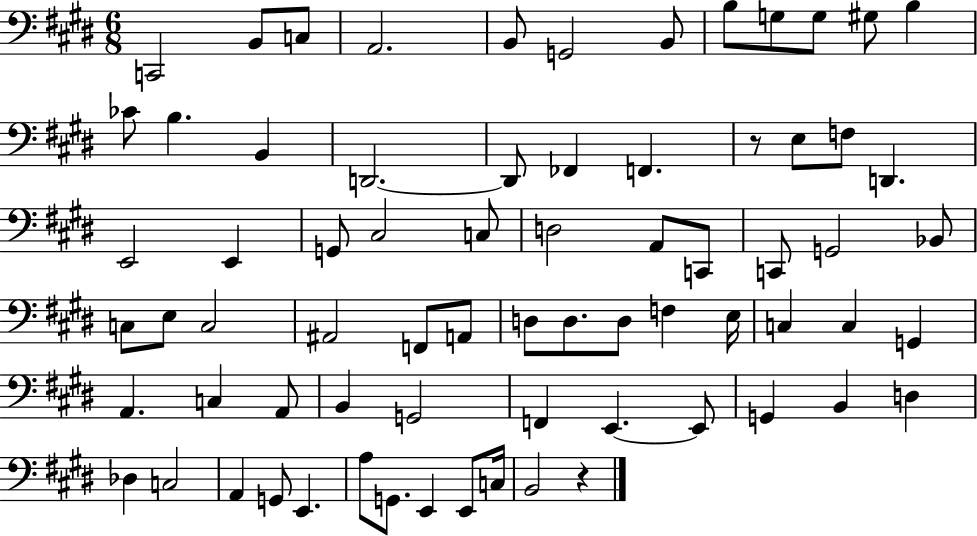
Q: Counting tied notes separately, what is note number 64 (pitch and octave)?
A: A3